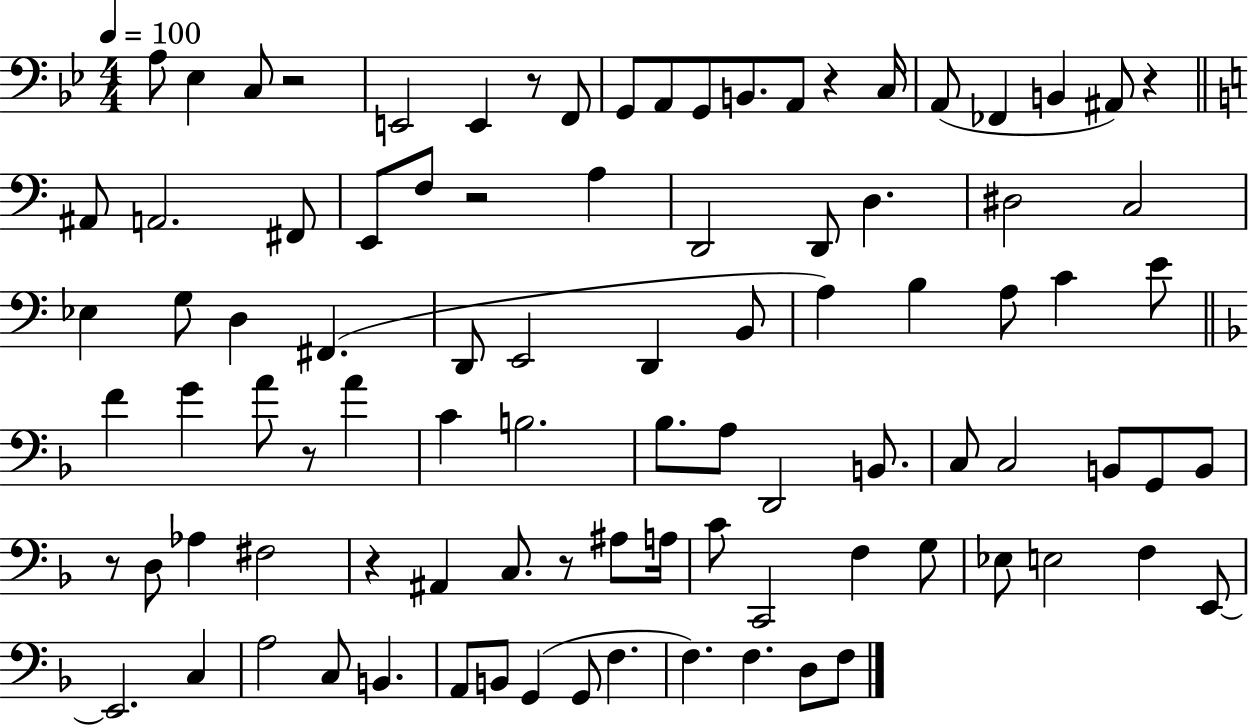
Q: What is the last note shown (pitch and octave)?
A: F3